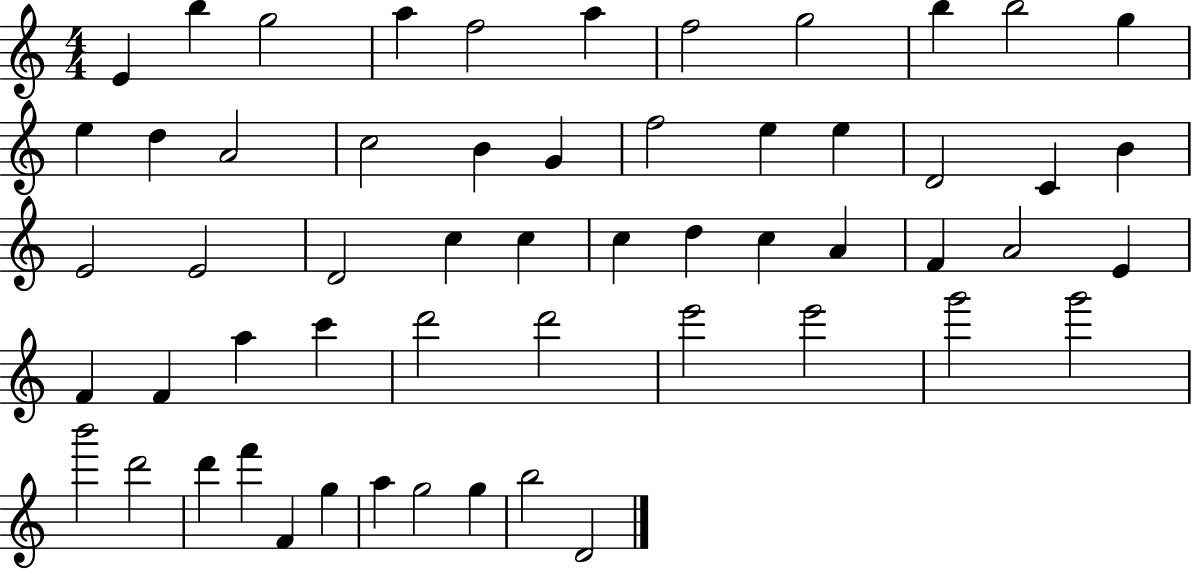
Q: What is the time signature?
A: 4/4